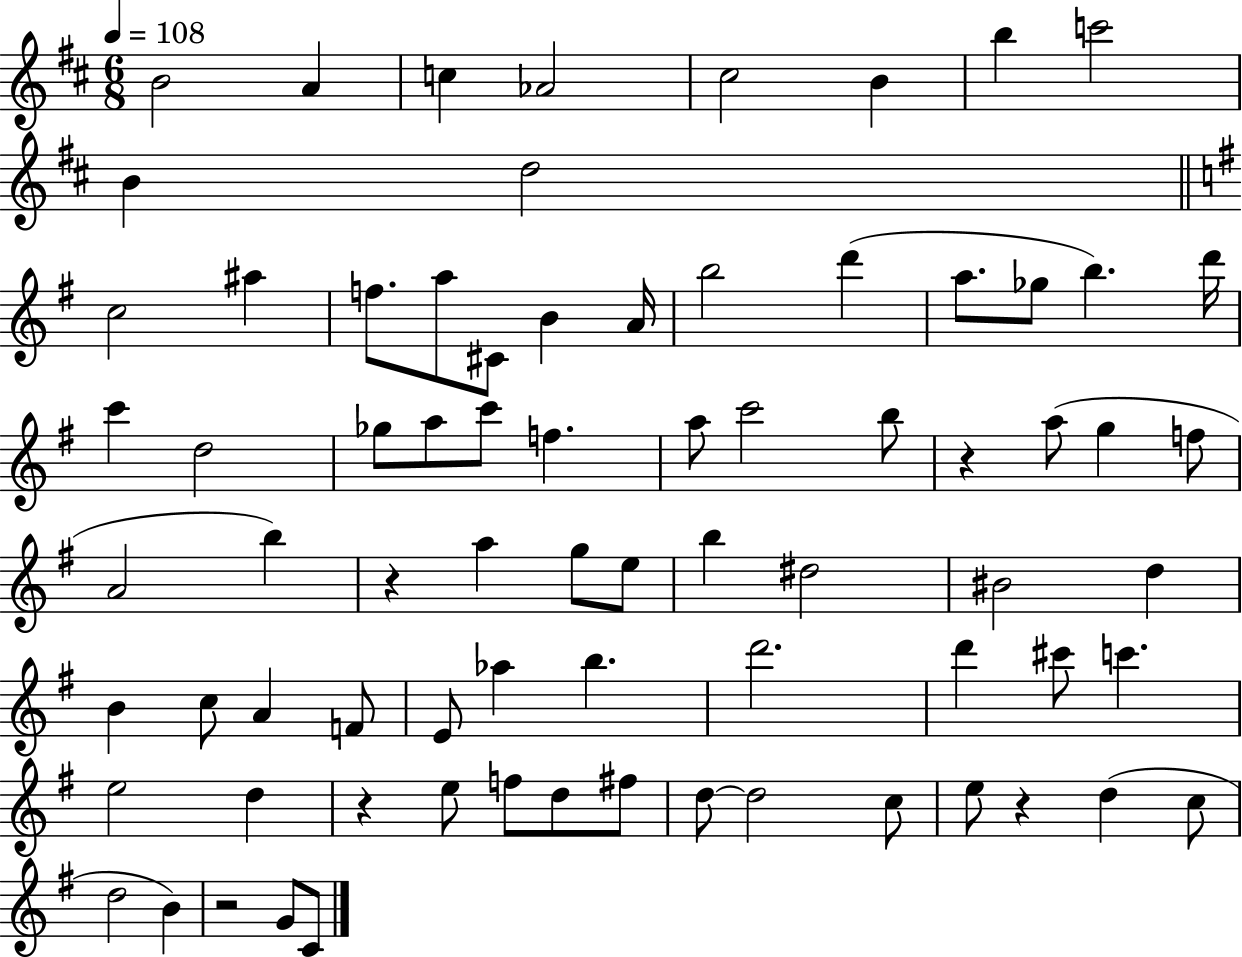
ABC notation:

X:1
T:
M:6/8
L:1/8
Q:1/4=108
K:D
B4 A2 | =c2 _A4 | c4 B2 | b2 =c'4 |
B2 d4 ||
K:G
c4 ^a2 | =f3/2 a ^C B2 A/2 | b4 (d'2 | a3/2 _g b3) d'/2 |
c'2 d4 | _g a c' =f3 | a c'4 b | z2 (a g2 =f |
A4 b2) | z2 a2 g e | b2 ^d4 | ^B4 d2 |
B2 c A2 =F | E _a2 b3 | d'6 | d'2 ^c' =c'3 |
e4 d2 | z2 e =f d ^f | d- d4 c | e z2 (d2 c |
d4 B2) | z4 G C |]